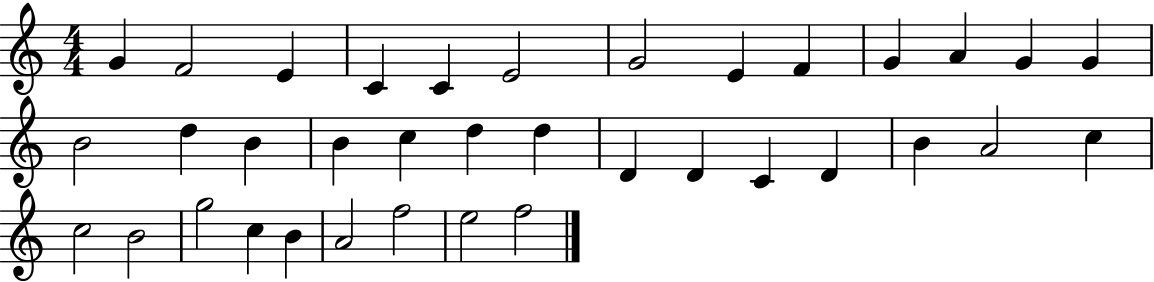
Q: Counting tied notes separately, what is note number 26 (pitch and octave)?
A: A4